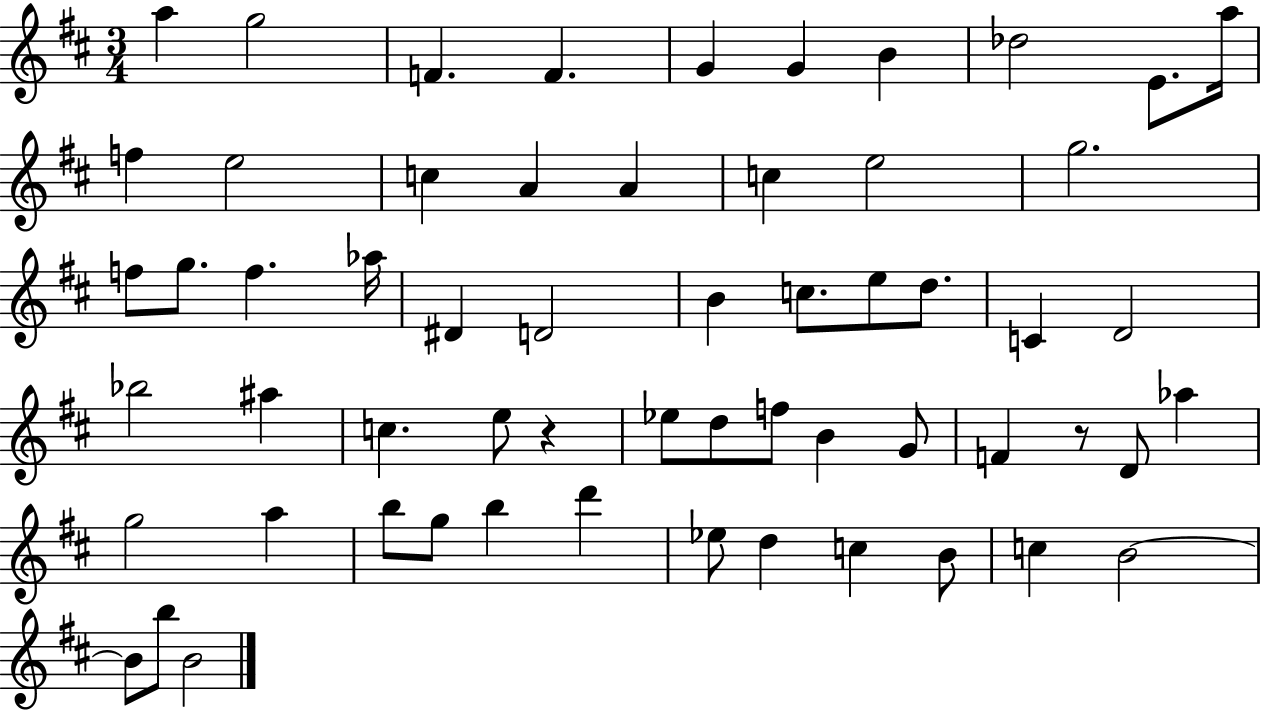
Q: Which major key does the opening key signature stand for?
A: D major